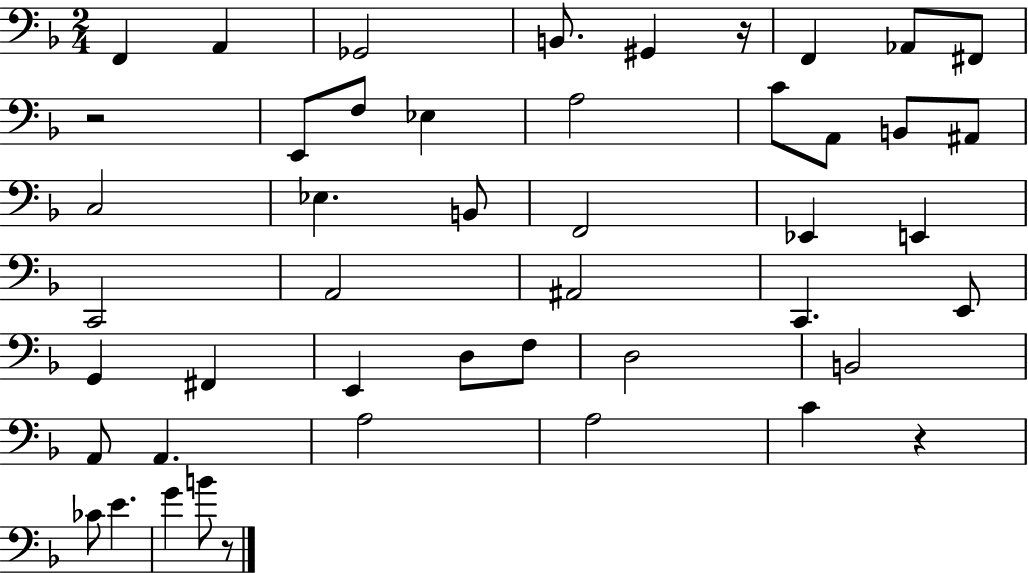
X:1
T:
M:2/4
L:1/8
K:F clef=bass
F,,2 A,,2 | _G,,4 | =B,,3/2 ^G,,2 z/2 | F,,2 _A,, ^F,, |
z4 | E,, F, _E,2 | A,4 | C A,, =B,, ^A,, |
C,4 | _E,3 =B,, | F,,4 | _E,,2 =E,,2 |
C,,4 | A,,4 | ^A,,4 | C,,3 E,, |
G,,2 ^F,,2 | E,,2 D, F, | D,4 | =B,,4 |
A,, A,,3 | A,4 | A,4 | C2 z2 |
_C E3 | G2 =B z |]